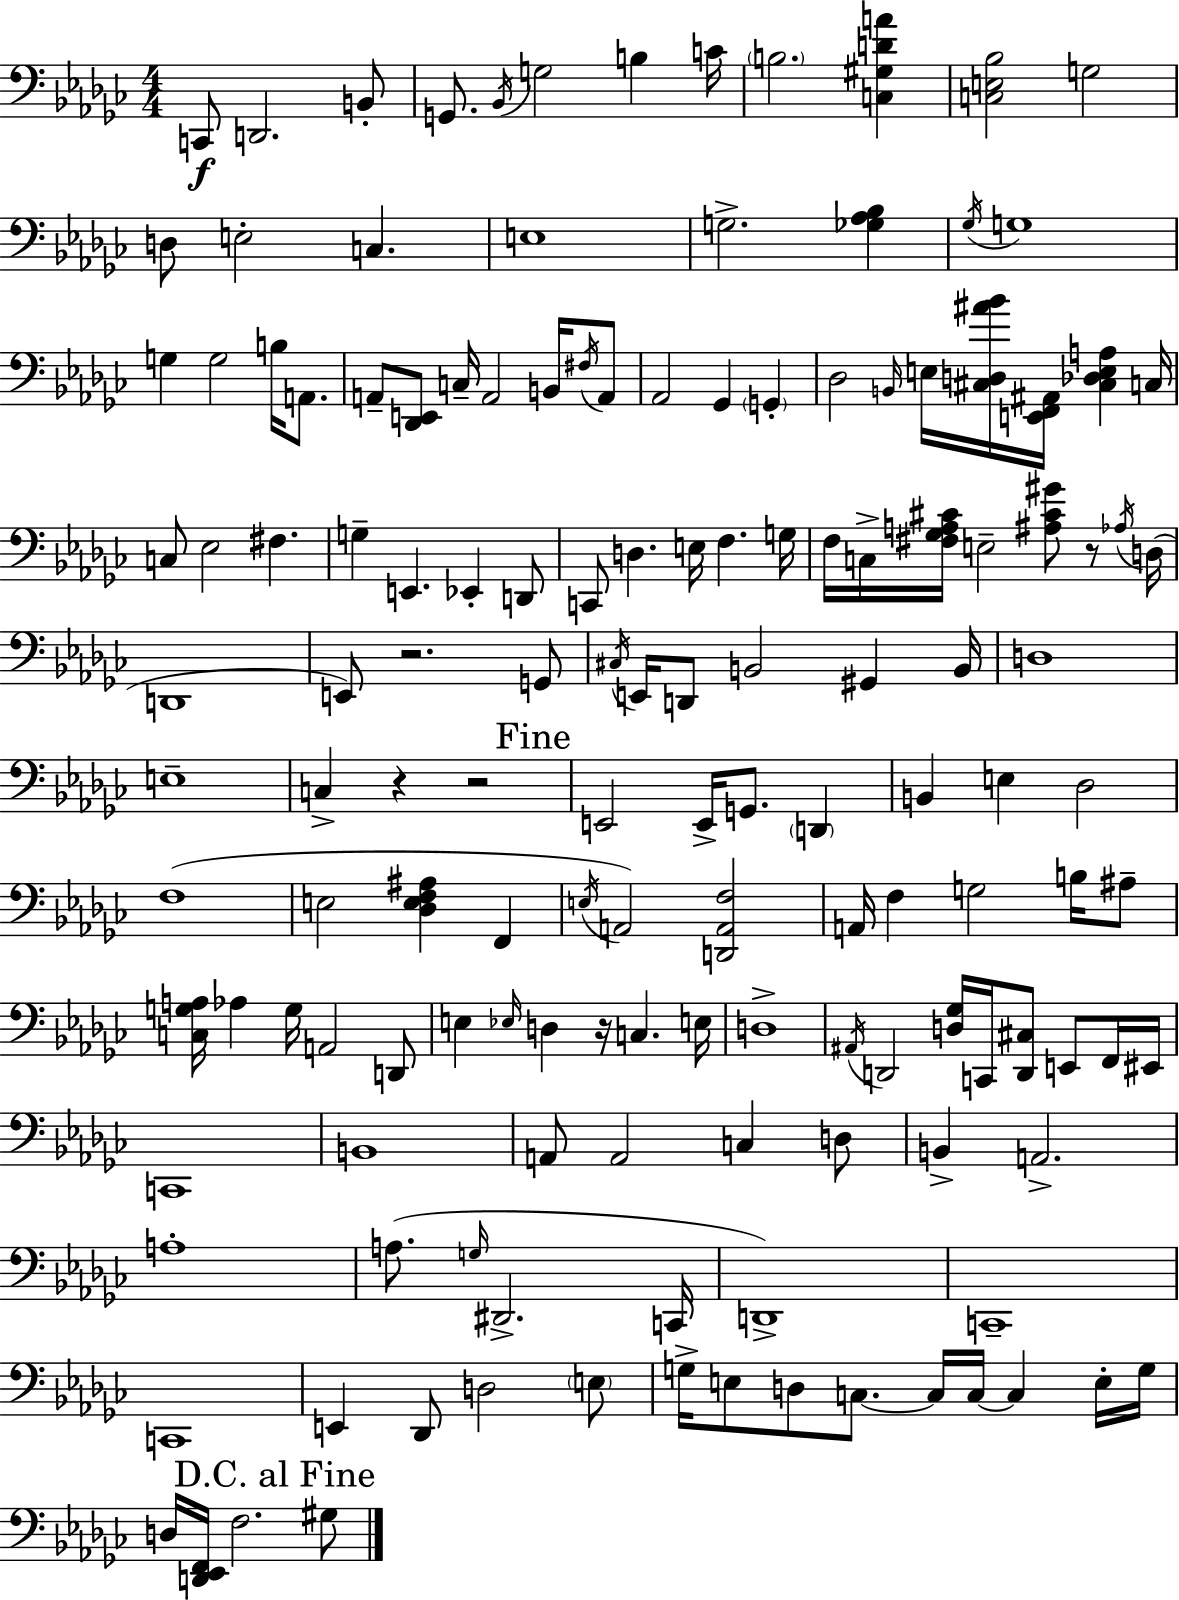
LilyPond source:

{
  \clef bass
  \numericTimeSignature
  \time 4/4
  \key ees \minor
  c,8\f d,2. b,8-. | g,8. \acciaccatura { bes,16 } g2 b4 c'16 | \parenthesize b2. <c gis d' a'>4 | <c e bes>2 g2 | \break d8 e2-. c4. | e1 | g2.-> <ges aes bes>4 | \acciaccatura { ges16 } g1 | \break g4 g2 b16 a,8. | a,8-- <des, e,>8 c16-- a,2 b,16 \acciaccatura { fis16 } a,8 | aes,2 ges,4 \parenthesize g,4-. | des2 \grace { b,16 } e16 <cis d ais' bes'>16 <e, f, ais,>16 <cis des e a>4 c16 | \break c8 ees2 fis4. | g4-- e,4. ees,4-. d,8 | c,8 d4. e16 f4. g16 | f16 c16-> <fis ges a cis'>16 e2-- <ais cis' gis'>8 r8 \acciaccatura { aes16 }( d16 | \break d,1 | e,8) r2. g,8 | \acciaccatura { cis16 } e,16 d,8 b,2 gis,4 b,16 | d1 | \break e1-- | c4-> r4 r2 | \once \override Score.RehearsalMark.break-visibility = #begin-of-line-invisible \once \override Score.RehearsalMark.self-alignment-X = #RIGHT \mark "Fine" e,2 e,16-> g,8. \parenthesize d,4 | b,4 e4 des2 | \break f1( | e2 <des e f ais>4 f,4 | \acciaccatura { e16 } a,2) <d, a, f>2 | a,16 f4 g2 b16 ais8-- | \break <c g a>16 aes4 g16 a,2 d,8 | e4 \grace { ees16 } d4 r16 c4. e16 | d1-> | \acciaccatura { ais,16 } d,2 <d ges>16 c,16 <d, cis>8 e,8 f,16 eis,16 | \break c,1 | b,1 | a,8 a,2 c4 d8 | b,4-> a,2.-> | \break a1-. | a8.( \grace { g16 } dis,2.-> c,16 | d,1->) | c,1-- | \break c,1 | e,4 des,8 d2 \parenthesize e8 | g16-> e8 d8 c8.~ c16 c16~ c4 e16-. g16 | d16 <d, ees, f,>16 f2. gis8 | \break \once \override Score.RehearsalMark.break-visibility = #begin-of-line-invisible \once \override Score.RehearsalMark.self-alignment-X = #RIGHT \mark "D.C. al Fine" \bar "|."
}